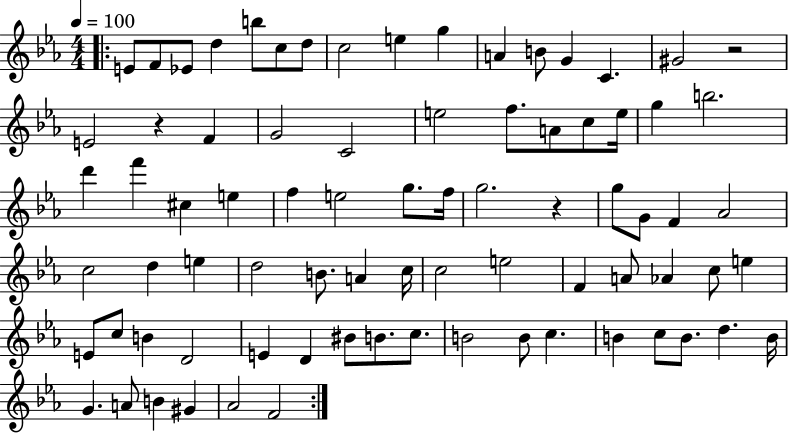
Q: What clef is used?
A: treble